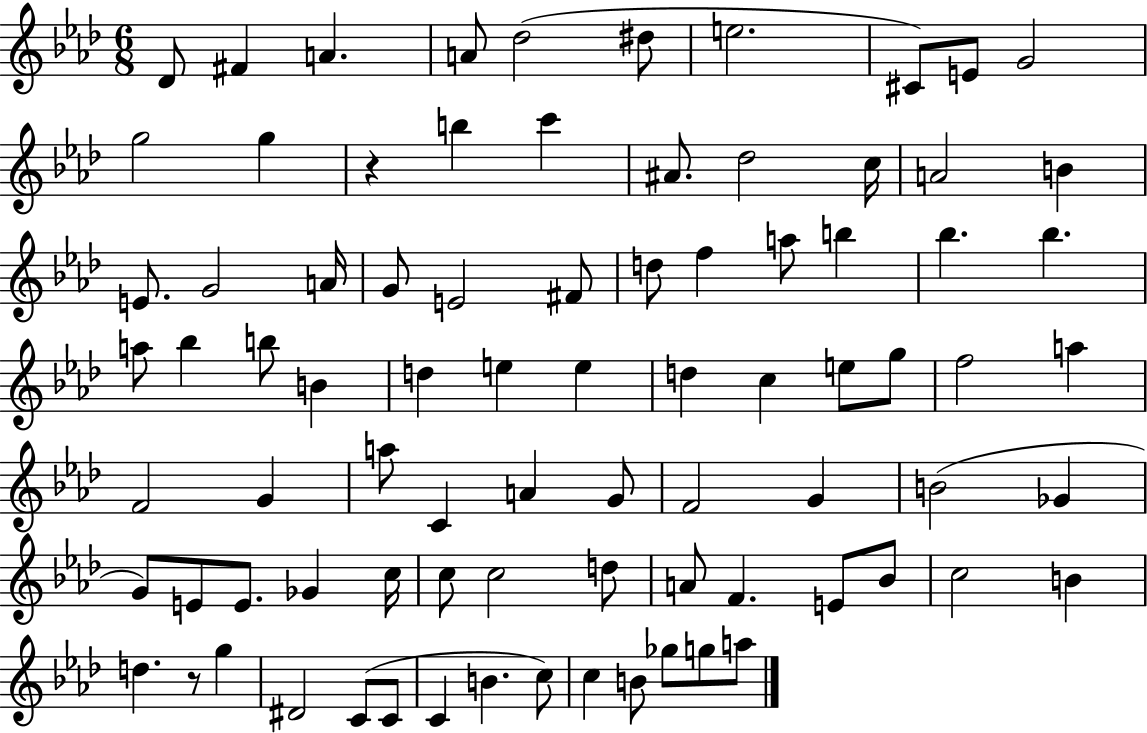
X:1
T:
M:6/8
L:1/8
K:Ab
D ^F2 =A3 | =A (d4 ^d | =e6 | ^C) =E G4 |
g4 g2 | z2 =b2 c'2 | ^A3/2 d4 c/2 | =A4 =B2 |
=E3/2 G4 =A/2 | G =E4 ^F | =d f2 =a =b2 | b3 b3 |
=a b2 =b =B2 | =d2 =e2 =e2 | =d2 c2 =e g | f4 =a2 |
F4 G2 | =a C2 =A2 G | F4 G2 | (=B4 _G2 |
G) =E =E3/2 _G2 c/2 | c c4 =d | =A F3 =E B | c4 =B2 |
=d3 z g2 | ^D4 (C C | C2 =B3 c) | c2 =B _g =g =a |]